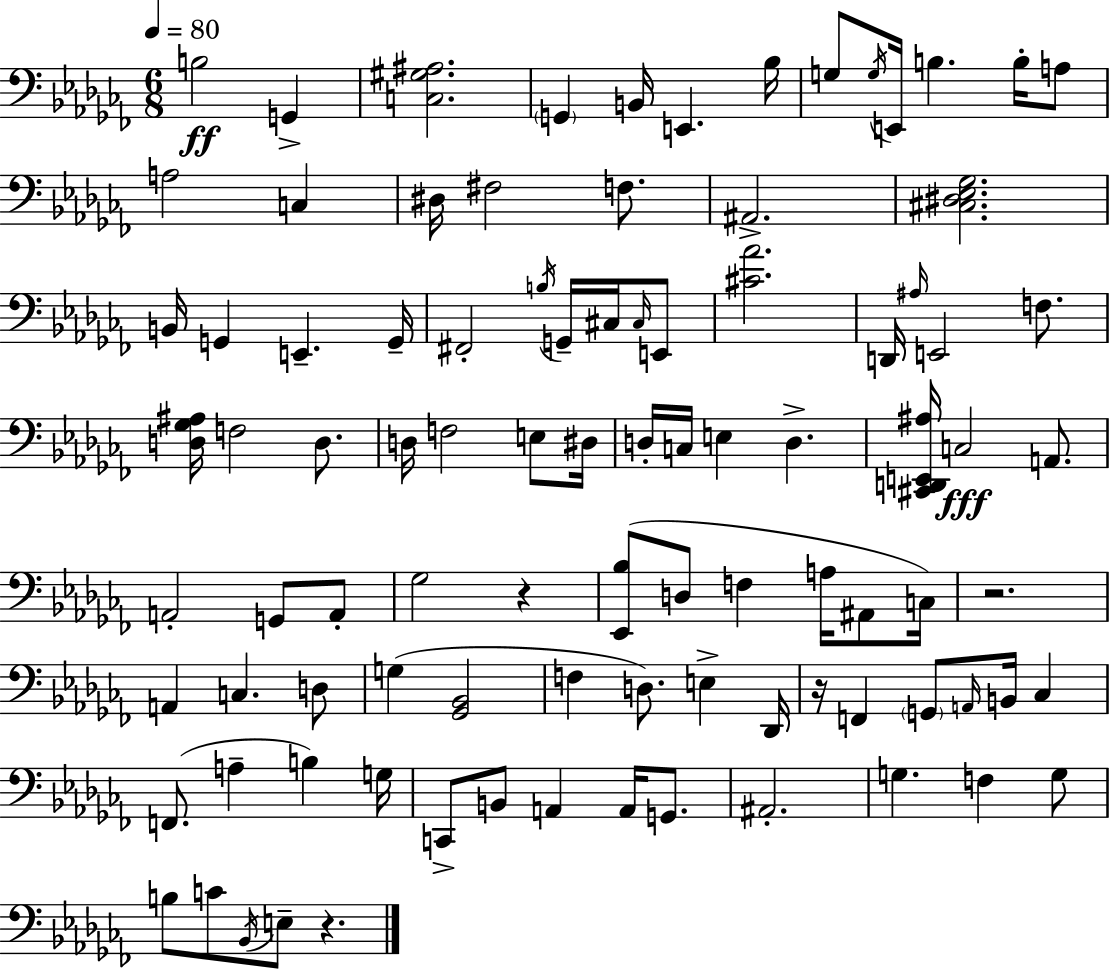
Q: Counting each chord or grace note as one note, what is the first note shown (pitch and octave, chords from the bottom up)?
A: B3